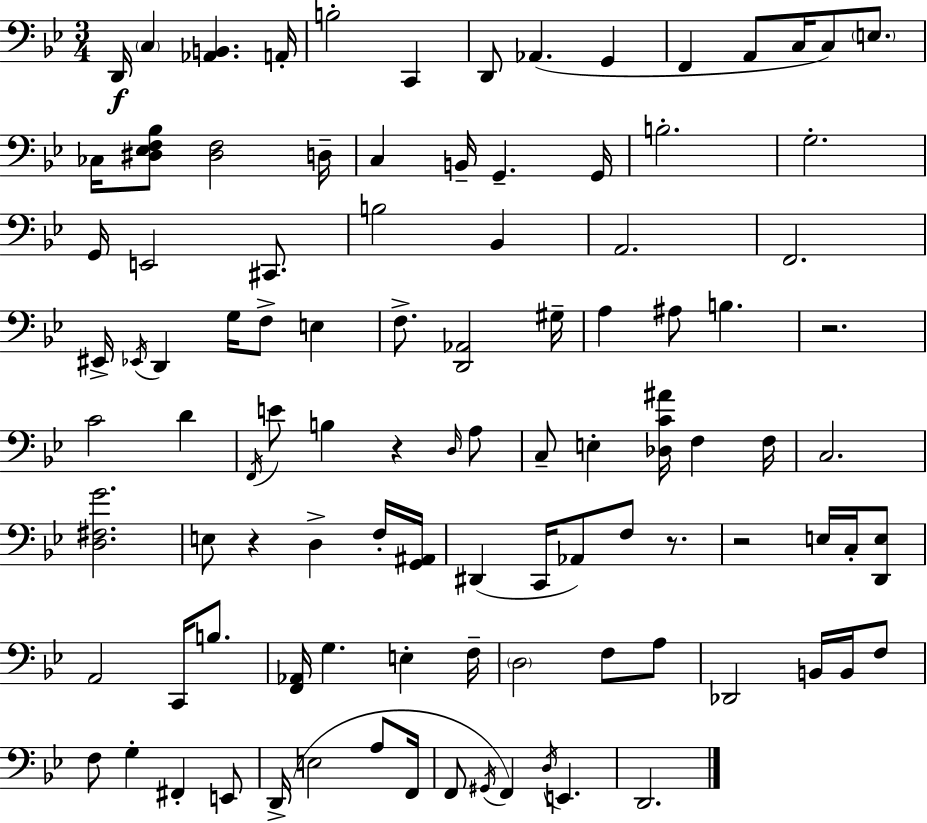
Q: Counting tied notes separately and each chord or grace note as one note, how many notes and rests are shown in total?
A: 101